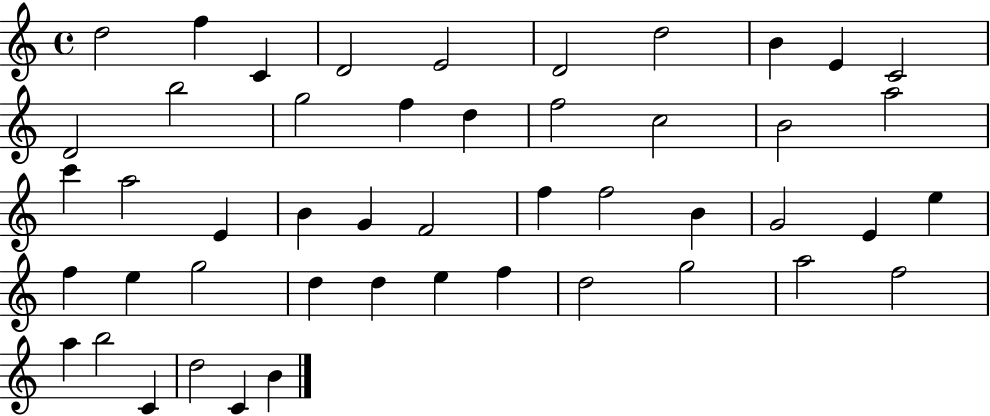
X:1
T:
M:C
L:1/8
K:C
d4 f2 C2 | D4 E4 | D4 d4 | B2 E2 C4 |
D4 b4 | g4 f2 d2 | f4 c4 | B4 a4 |
c'2 a4 E2 | B2 G2 F4 | f2 f4 B2 | G4 E2 e2 |
f2 e2 g4 | d2 d2 e2 f2 | d4 g4 | a4 f4 |
a2 b4 C2 | d4 C2 B2 |]